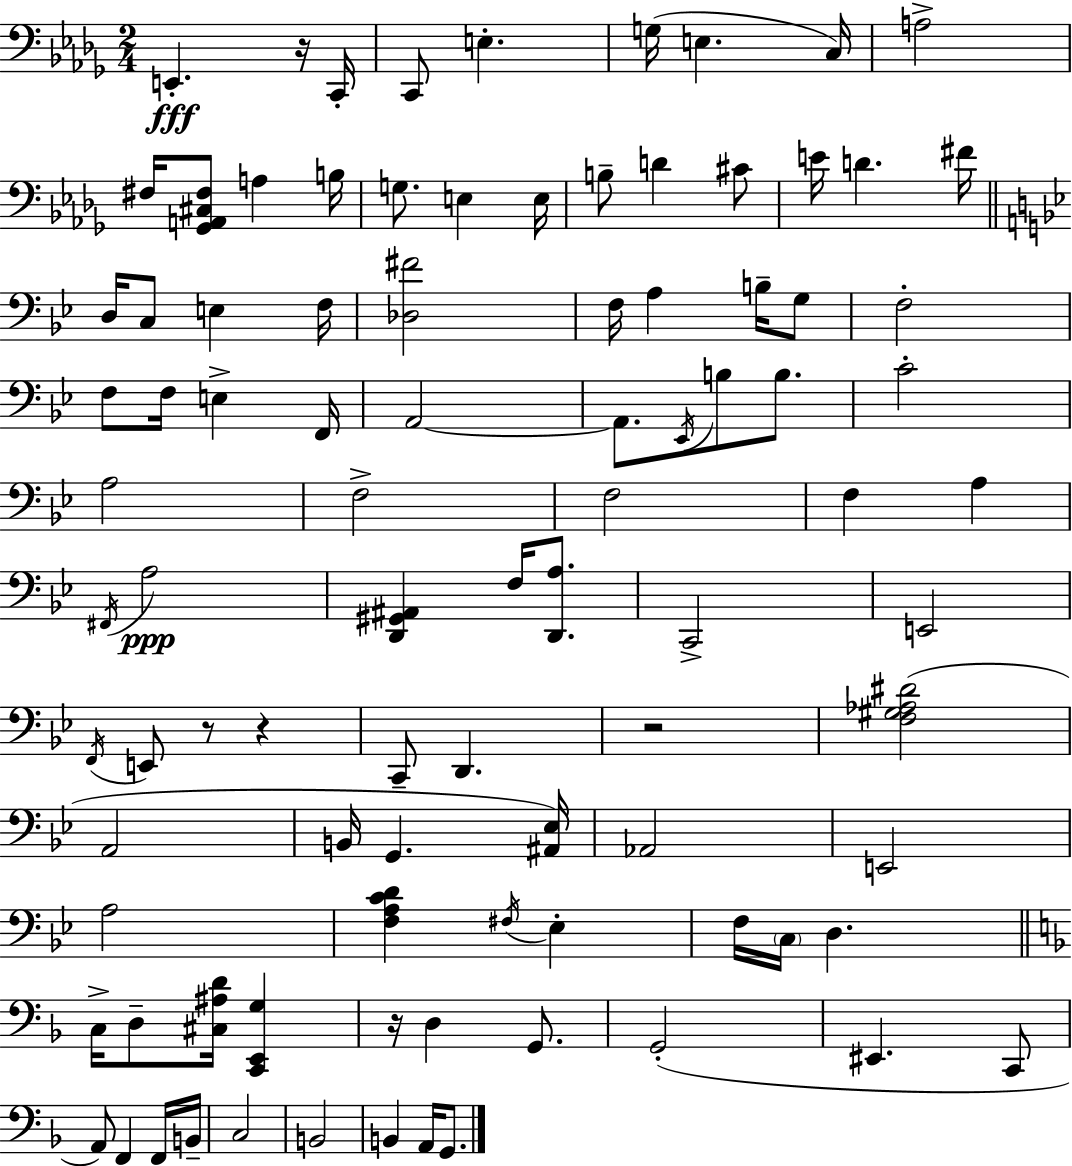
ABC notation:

X:1
T:
M:2/4
L:1/8
K:Bbm clef=bass
!fff!.=E,,3 z/2 .C,,/2 | C,, .=E,3 | (=G,/2 =E,3 C,/2) | !accent!=A,4 |
^F,/2 [G,,=A,,^C,^F,] =A,2 =B,/2 | =G,3/2 =E,2 =E,/2 | !tenuto!=B, =D2 ^C | =E/2 =D3 ^F/2 ||
K:Bb clef=bass
D,/2 C, =E,2 F,/2 | [_D,^F]4 | F,/2 A,2 !tenuto!=B,/2 G, | .F,4 |
F, F,/2 !accent!=E,2 F,,/2 | A,,4- | A,,3/2 {/E,,/2} =B, =B,3/2 | .C4 |
A,4 | !accent!F,4 | F,4 | F,2 A,2 |
{/^F,,/2} !ppp!A,4 | [D,,^G,,^A,,]2 F,/2 [D,,=A,]3/2 | !accent!C,,4 | =E,,4 |
{/F,,/2} =E,, z z2 | !tenuto!C,, D,,3 | z4 | ([F,^G,_A,^D]4 |
A,,4 | =B,,/2 G,,3 [^A,,E,]/2) | _A,,4 | =E,,4 |
A,4 | [F,A,CD]2 {/^F,/2} .E,2 | F,/2 C,/2 D,3 ||
K:F clef=bass
!accent!C,/2 !tenuto!D, [^C,^A,D]/2 [=C,,E,,G,]2 | z/2 D,2 G,,3/2 | (.G,,4 | ^E,,3 C,, |
A,,) F,,2 F,,/2 !tenuto!=B,,/2 | C,4 | =B,,4 | =B,,2 A,,/2 G,,3/2 |]